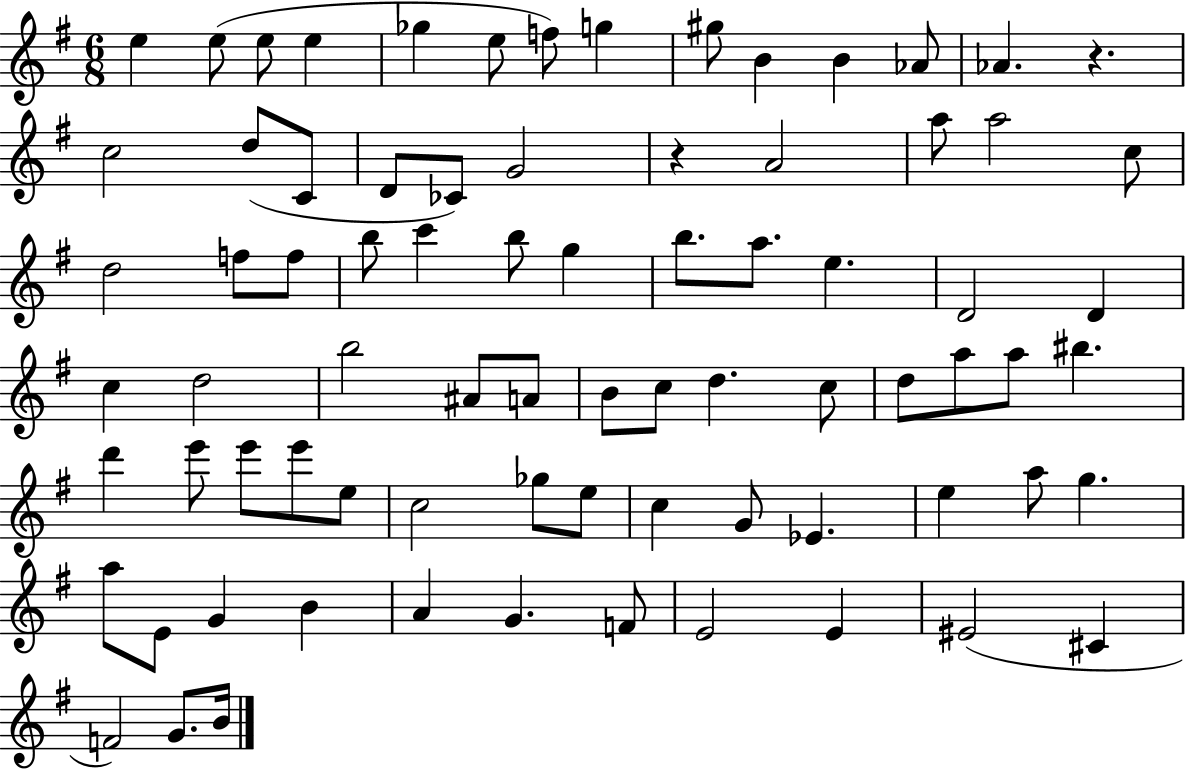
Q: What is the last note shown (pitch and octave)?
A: B4